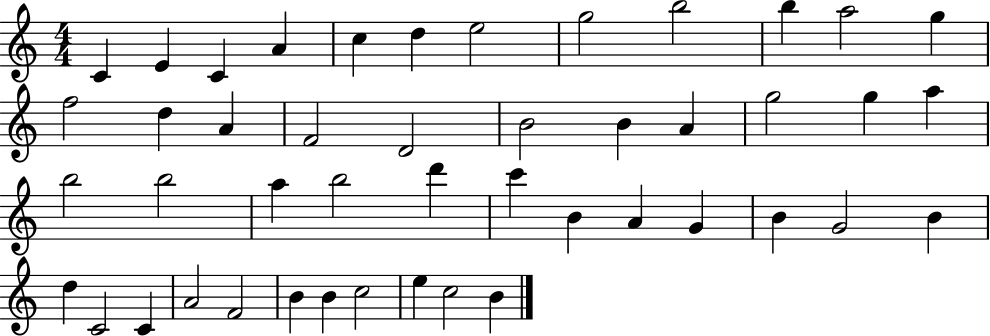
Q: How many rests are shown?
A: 0